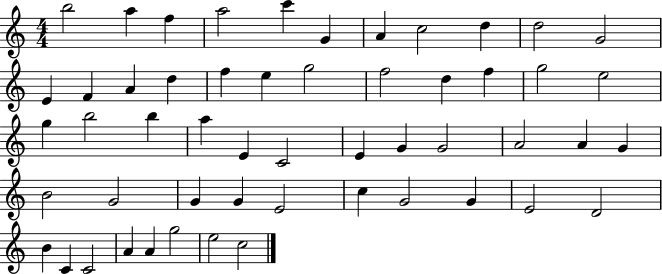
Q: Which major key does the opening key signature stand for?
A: C major